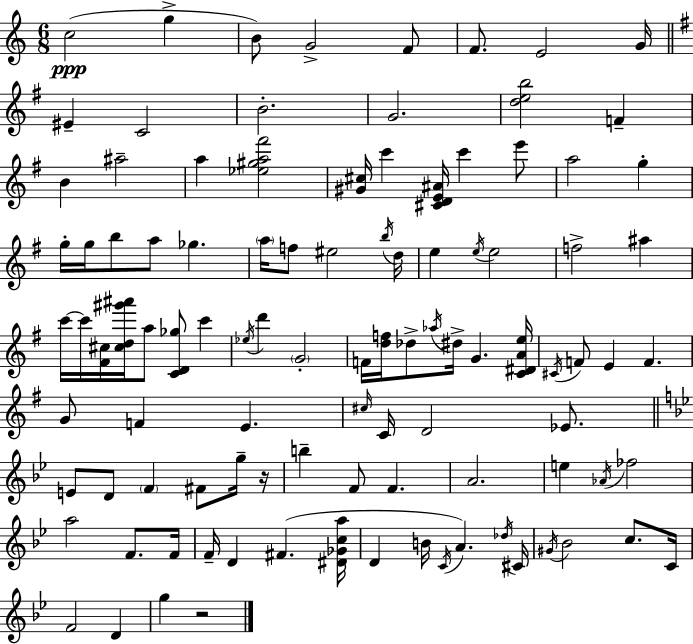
C5/h G5/q B4/e G4/h F4/e F4/e. E4/h G4/s E#4/q C4/h B4/h. G4/h. [D5,E5,B5]/h F4/q B4/q A#5/h A5/q [Eb5,G#5,A5,F#6]/h [G#4,C#5]/s C6/q [C#4,D4,E4,A#4]/s C6/q E6/e A5/h G5/q G5/s G5/s B5/e A5/e Gb5/q. A5/s F5/e E#5/h {B5/s} D5/s E5/q {E5/s} E5/h F5/h A#5/q C6/s C6/s [F#4,C#5]/s [C#5,D5,G#6,A#6]/s A5/e [C4,D4,Gb5]/e C6/q {Eb5/s} D6/q G4/h F4/s [D5,F5]/s Db5/e {Ab5/s} D#5/s G4/q. [C4,D#4,A4,E5]/s {C#4/s} F4/e E4/q F4/q. G4/e F4/q E4/q. {C#5/s} C4/s D4/h Eb4/e. E4/e D4/e F4/q F#4/e G5/s R/s B5/q F4/e F4/q. A4/h. E5/q {Ab4/s} Fb5/h A5/h F4/e. F4/s F4/s D4/q F#4/q. [D#4,Gb4,C5,A5]/s D4/q B4/s {C4/s} A4/q. {Db5/s} C#4/s {G#4/s} Bb4/h C5/e. C4/s F4/h D4/q G5/q R/h